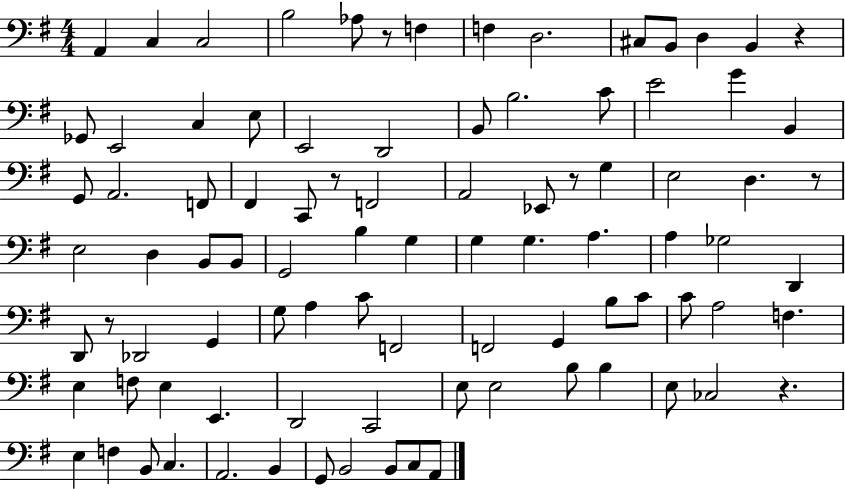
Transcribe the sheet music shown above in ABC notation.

X:1
T:
M:4/4
L:1/8
K:G clef=bass
A,,2 C,2 C,4 | B,4 _A, z =F,2 | =F,2 D,6 | ^C, B,, D,2 B,,2 z2 |
_G,, E,,4 C,2 E, | E,,4 D,,4 | B,, B,6 C | E4 G2 B,,2 |
G,, A,,6 =F,, | F,,2 C,, z =F,,4 | A,,4 _E,, z G,2 | E,4 D,3 z |
E,4 D,2 B,, B,, | G,,4 B,2 G,2 | G,2 G,3 A,3 | A,2 _G,4 D,,2 |
D,, z _D,,4 G,,2 | G, A,2 C =F,,4 | =F,,4 G,,2 B, C | C A,4 =F,3 |
E,2 =F, E,2 E,,3 | D,,4 C,,4 | E, E,4 B, B,2 | E, _C,4 z3 |
E,2 =F,2 B,, C,3 | A,,6 B,,2 | G,, B,,4 B,, C, A,, |]